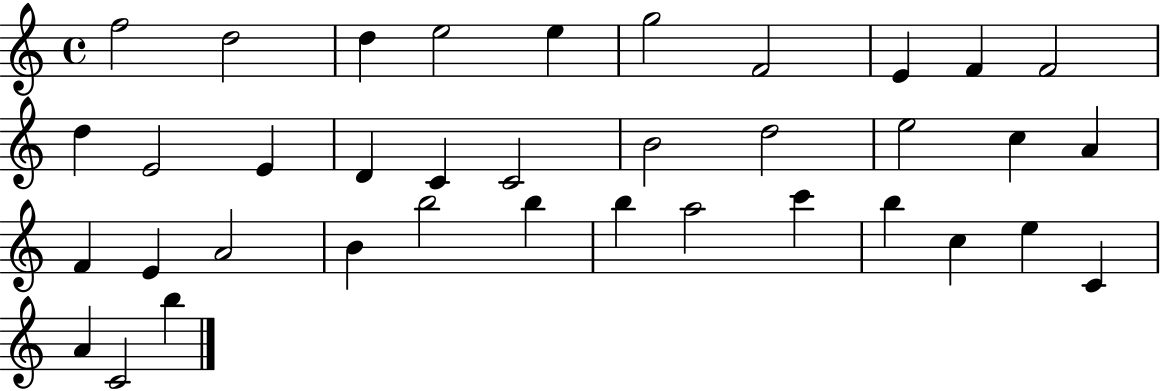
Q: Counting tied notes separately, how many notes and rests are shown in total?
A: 37